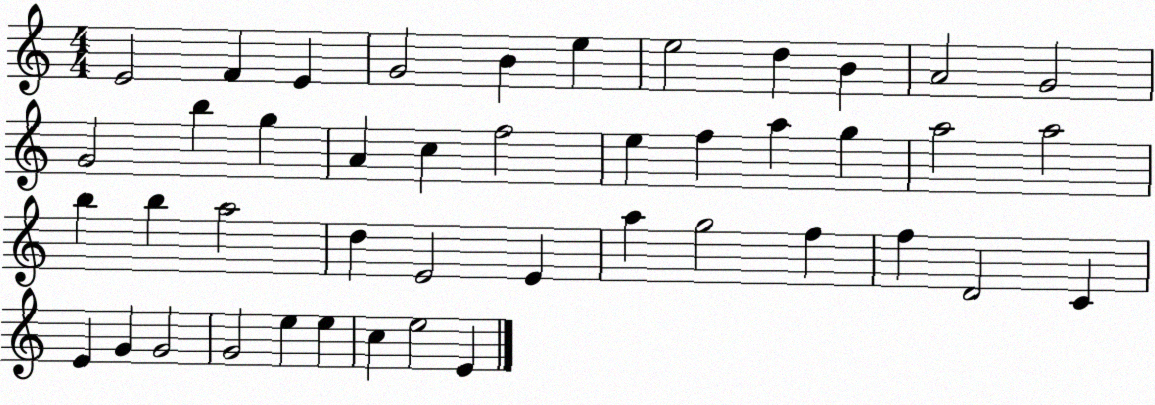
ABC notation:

X:1
T:
M:4/4
L:1/8
K:C
E4 F2 E2 | G4 B2 e2 | e4 d2 B2 | A4 G4 |
G4 b2 g2 | A2 c2 f4 | e2 f2 a2 g2 | a4 a4 |
b2 b2 a4 | d2 E4 E2 | a2 g4 f2 | f2 D4 C2 |
E2 G2 G4 | G4 e2 e2 | c2 e4 E2 |]